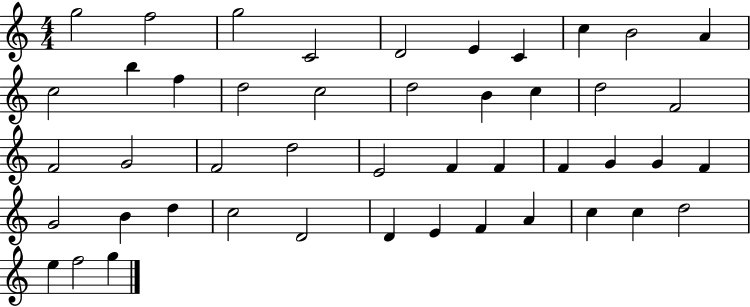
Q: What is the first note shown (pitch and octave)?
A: G5